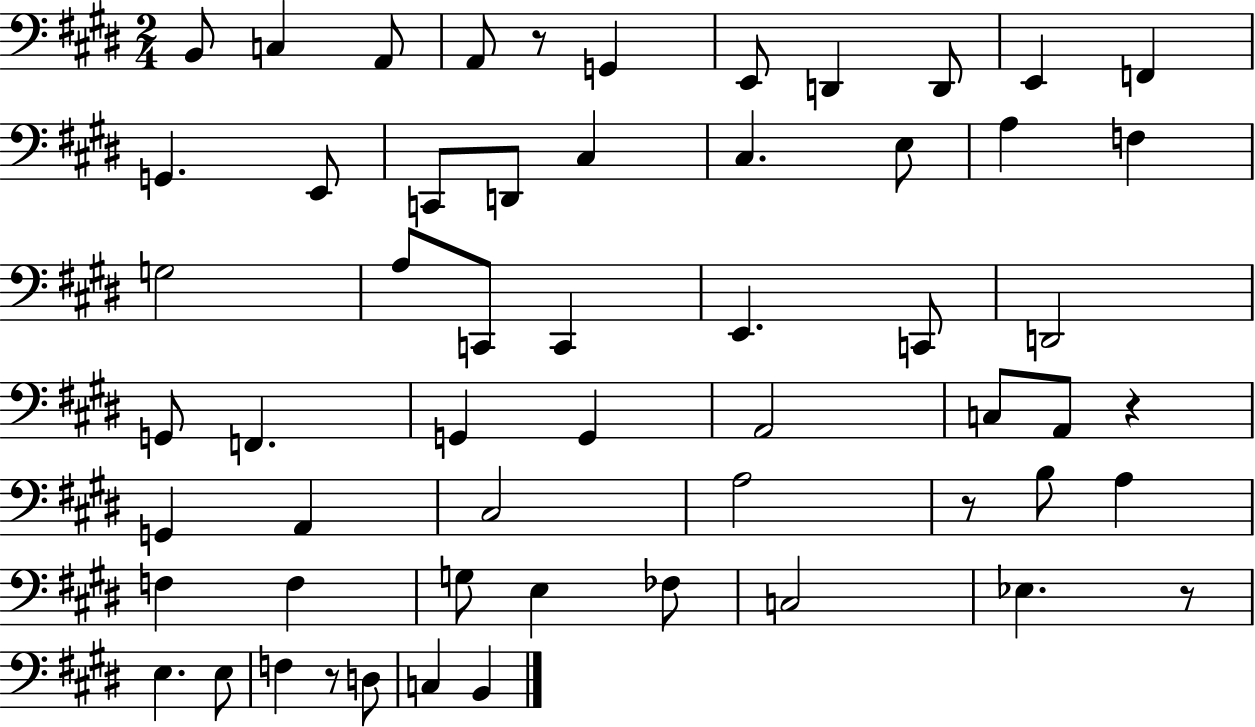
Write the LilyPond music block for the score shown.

{
  \clef bass
  \numericTimeSignature
  \time 2/4
  \key e \major
  b,8 c4 a,8 | a,8 r8 g,4 | e,8 d,4 d,8 | e,4 f,4 | \break g,4. e,8 | c,8 d,8 cis4 | cis4. e8 | a4 f4 | \break g2 | a8 c,8 c,4 | e,4. c,8 | d,2 | \break g,8 f,4. | g,4 g,4 | a,2 | c8 a,8 r4 | \break g,4 a,4 | cis2 | a2 | r8 b8 a4 | \break f4 f4 | g8 e4 fes8 | c2 | ees4. r8 | \break e4. e8 | f4 r8 d8 | c4 b,4 | \bar "|."
}